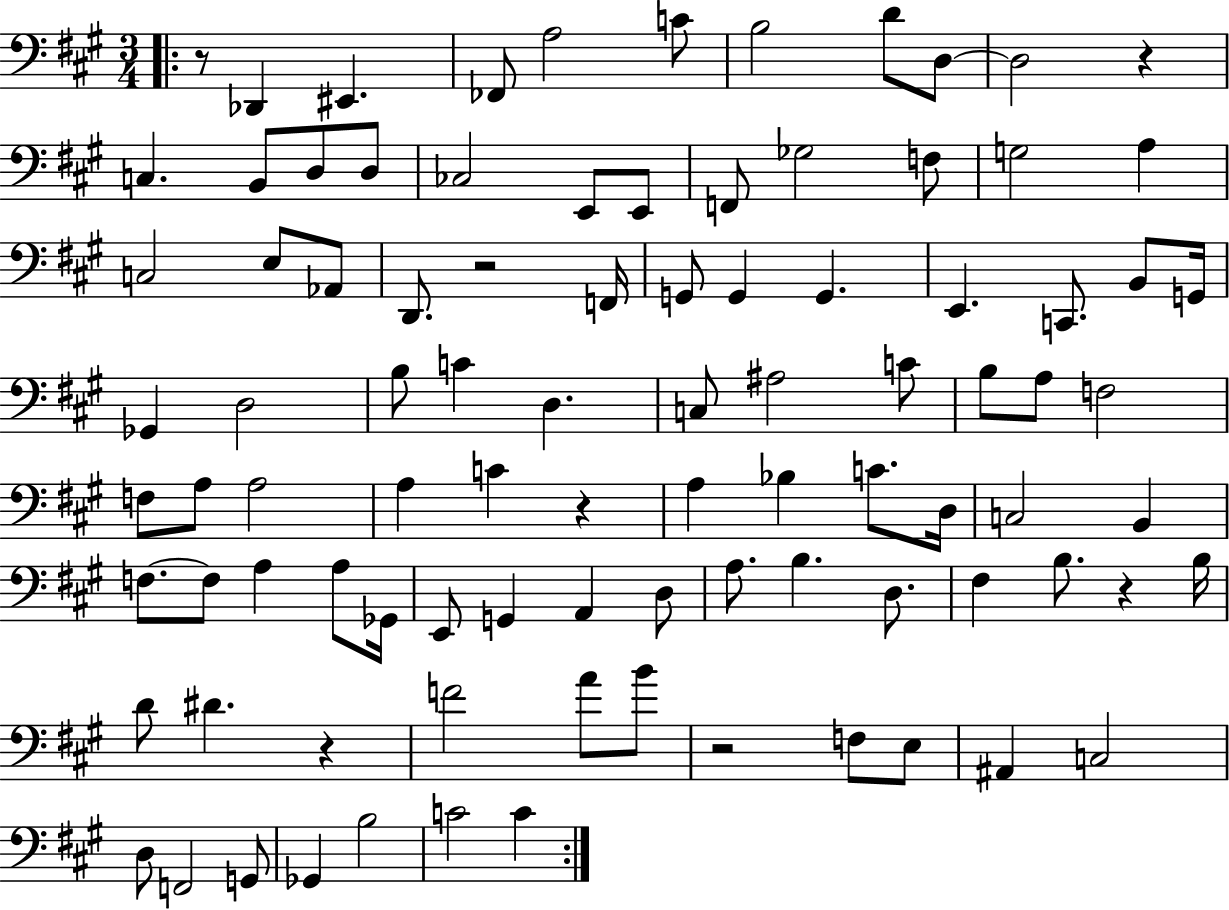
{
  \clef bass
  \numericTimeSignature
  \time 3/4
  \key a \major
  \repeat volta 2 { \bar ".|:" r8 des,4 eis,4. | fes,8 a2 c'8 | b2 d'8 d8~ | d2 r4 | \break c4. b,8 d8 d8 | ces2 e,8 e,8 | f,8 ges2 f8 | g2 a4 | \break c2 e8 aes,8 | d,8. r2 f,16 | g,8 g,4 g,4. | e,4. c,8. b,8 g,16 | \break ges,4 d2 | b8 c'4 d4. | c8 ais2 c'8 | b8 a8 f2 | \break f8 a8 a2 | a4 c'4 r4 | a4 bes4 c'8. d16 | c2 b,4 | \break f8.~ f8 a4 a8 ges,16 | e,8 g,4 a,4 d8 | a8. b4. d8. | fis4 b8. r4 b16 | \break d'8 dis'4. r4 | f'2 a'8 b'8 | r2 f8 e8 | ais,4 c2 | \break d8 f,2 g,8 | ges,4 b2 | c'2 c'4 | }
}